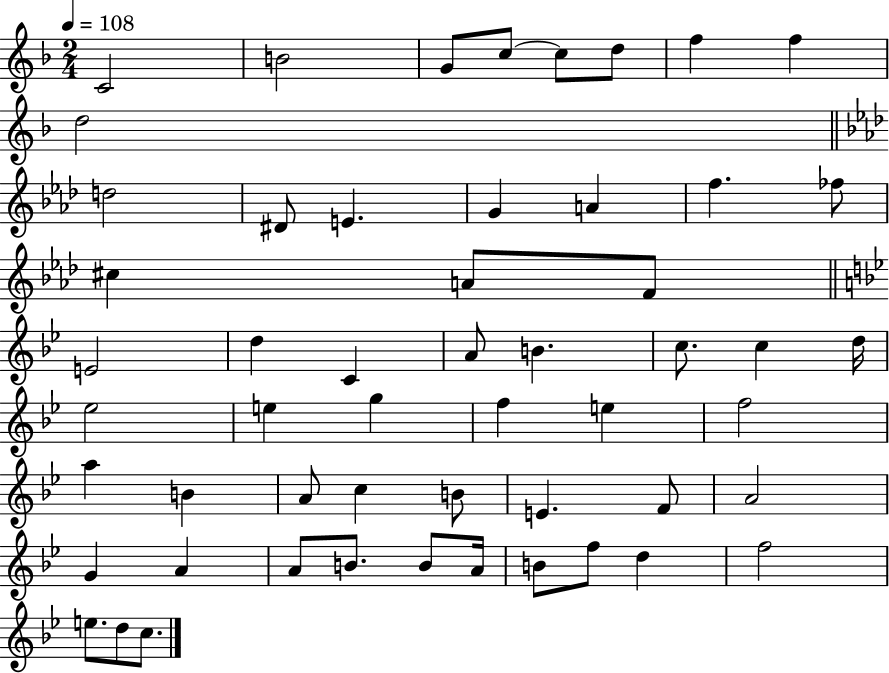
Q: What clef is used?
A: treble